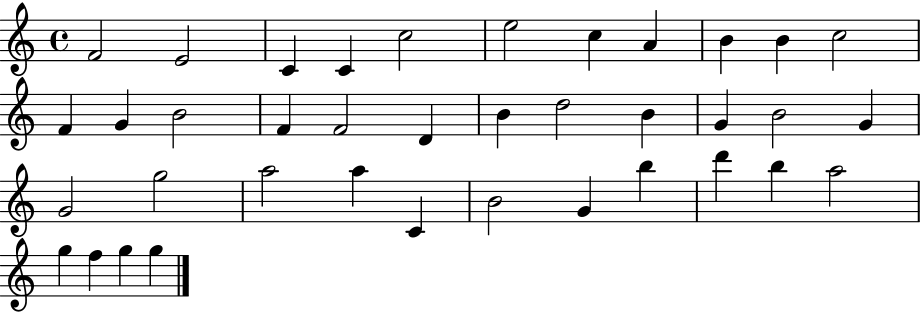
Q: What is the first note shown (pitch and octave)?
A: F4